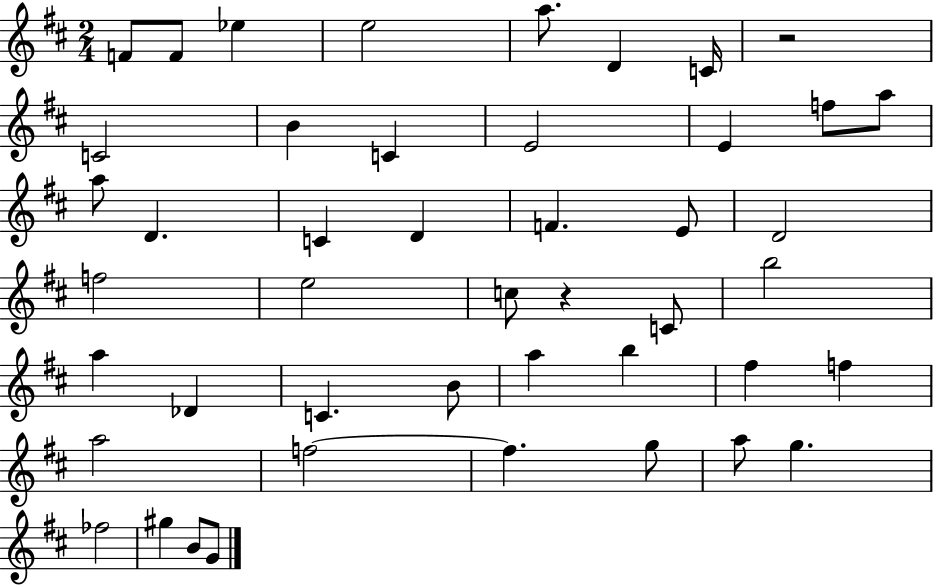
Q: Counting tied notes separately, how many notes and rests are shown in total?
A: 46